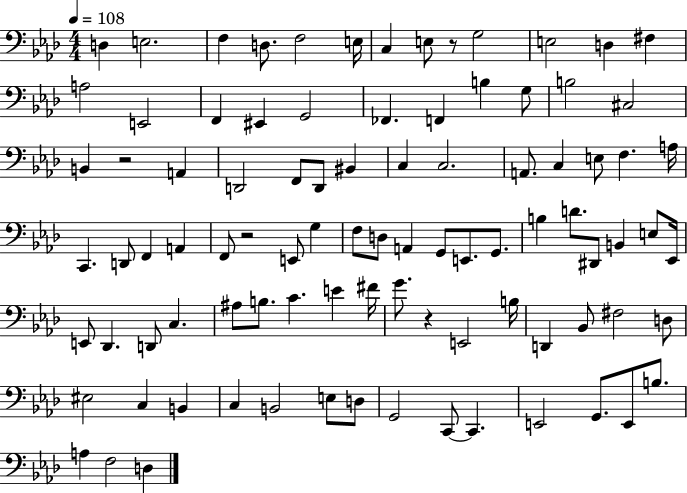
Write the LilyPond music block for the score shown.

{
  \clef bass
  \numericTimeSignature
  \time 4/4
  \key aes \major
  \tempo 4 = 108
  d4 e2. | f4 d8. f2 e16 | c4 e8 r8 g2 | e2 d4 fis4 | \break a2 e,2 | f,4 eis,4 g,2 | fes,4. f,4 b4 g8 | b2 cis2 | \break b,4 r2 a,4 | d,2 f,8 d,8 bis,4 | c4 c2. | a,8. c4 e8 f4. a16 | \break c,4. d,8 f,4 a,4 | f,8 r2 e,8 g4 | f8 d8 a,4 g,8 e,8. g,8. | b4 d'8. dis,8 b,4 e8 ees,16 | \break e,8 des,4. d,8 c4. | ais8 b8. c'4. e'4 fis'16 | g'8. r4 e,2 b16 | d,4 bes,8 fis2 d8 | \break eis2 c4 b,4 | c4 b,2 e8 d8 | g,2 c,8~ c,4. | e,2 g,8. e,8 b8. | \break a4 f2 d4 | \bar "|."
}